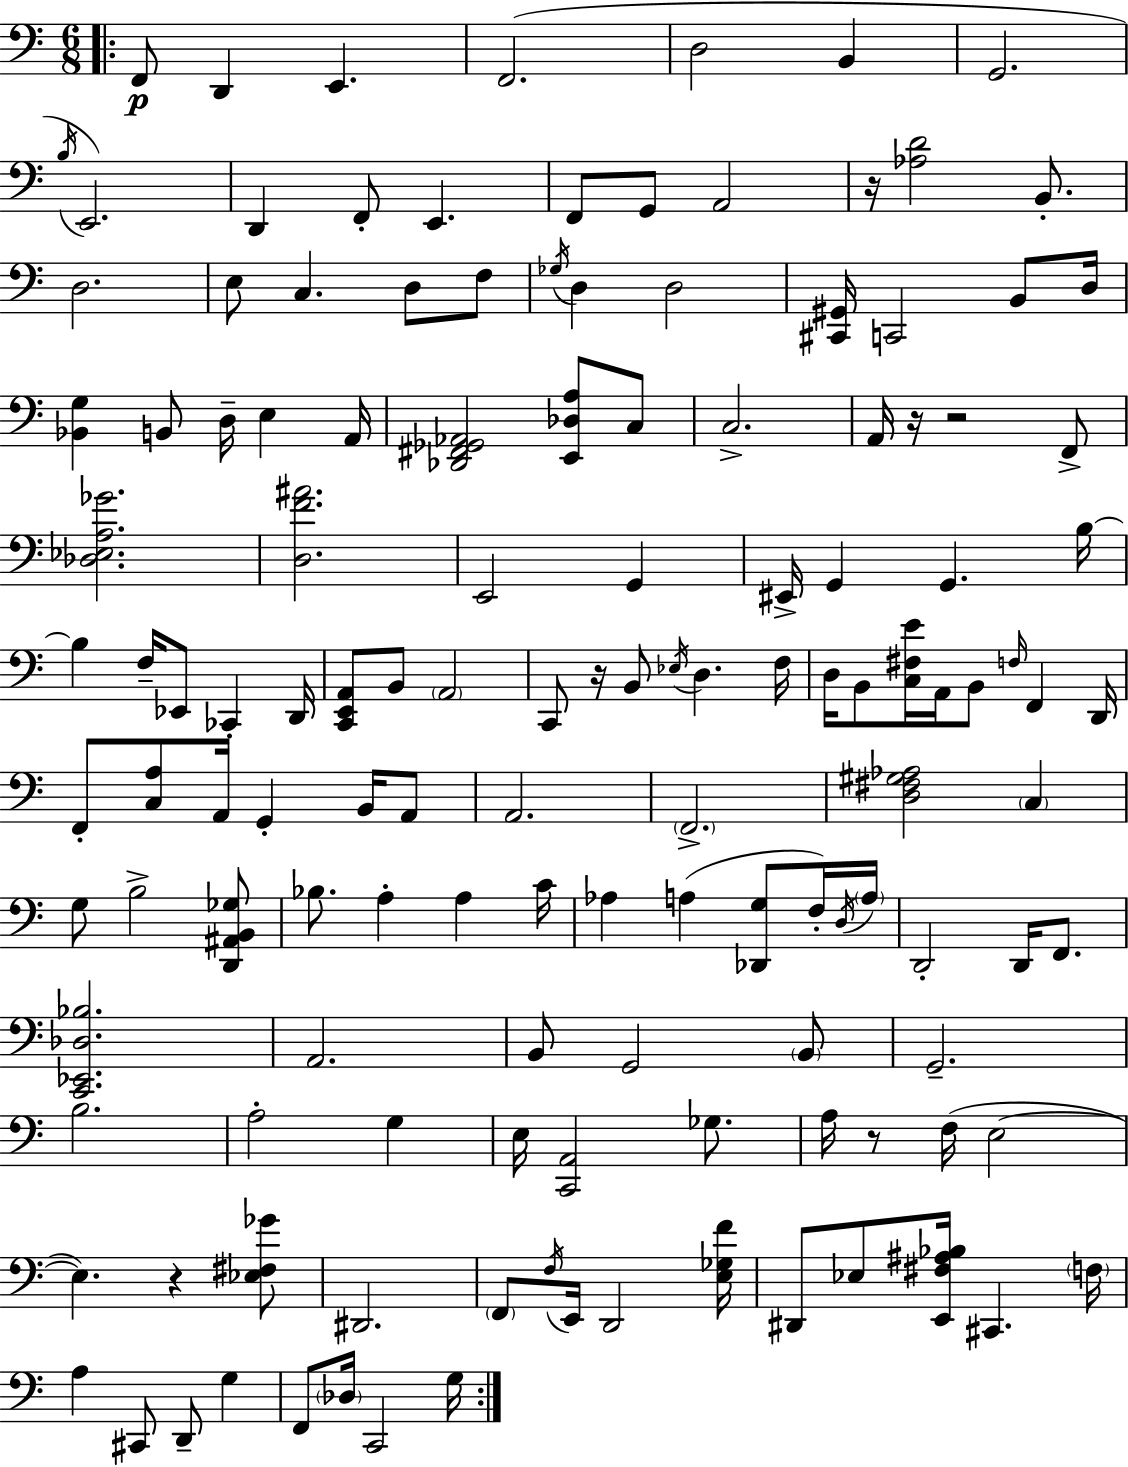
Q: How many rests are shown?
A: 6